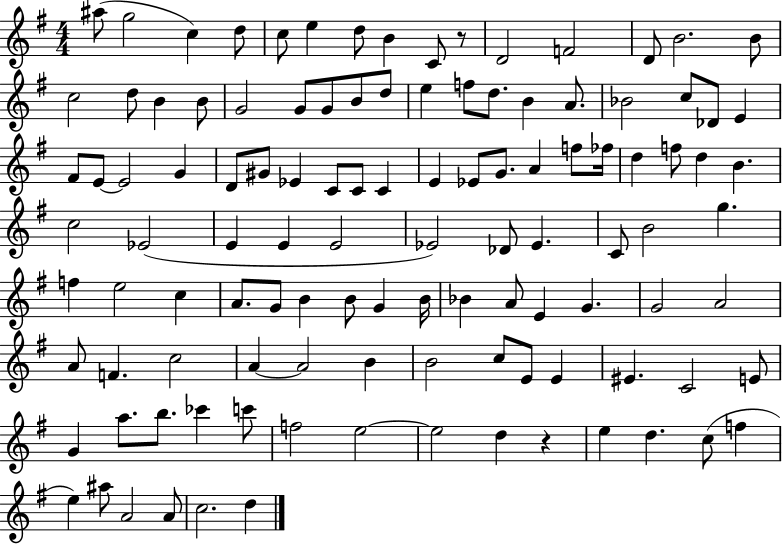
X:1
T:
M:4/4
L:1/8
K:G
(^a g4 c2) d | c e2 d B2 C z | D4 =F4 | D B6 B |
c4 d B2 B | G4 G G B d | e2 =f d3/2 B2 A3/2 | _B4 c _D E2 |
F E- E4 G2 | D ^G _E2 C C C2 | E2 _E G3/2 A2 =f _f/2 | d2 =f d2 B3 |
c4 (_E4 | E2 E2 E4 | _E4) _D _E3 | C B4 g3 |
=f2 e4 c2 | A3/2 G B2 B G2 B/2 | _B2 A E2 G3 | G4 A4 |
A =F3 c4 | A2- A4 B2 | B4 c E E2 | ^E3 C4 =E |
G2 a3/2 b3/2 _c'2 =c' | =f4 e4- | e4 d2 z2 | e2 d3 (c =f2 |
e2) ^a =A4 =A | c6 d2 |]